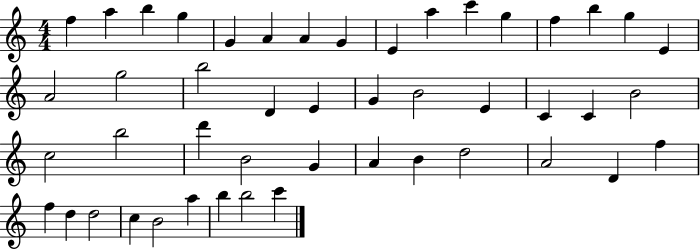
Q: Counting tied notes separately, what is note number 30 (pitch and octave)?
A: D6